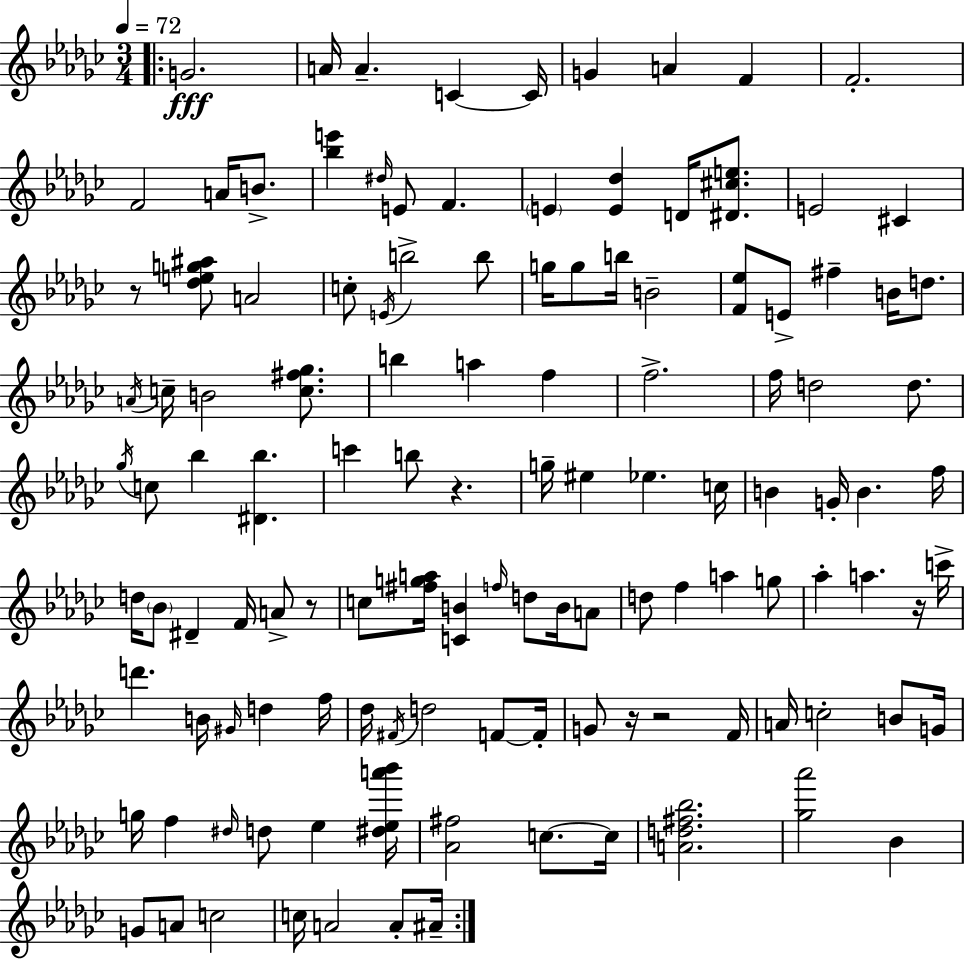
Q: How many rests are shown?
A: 6